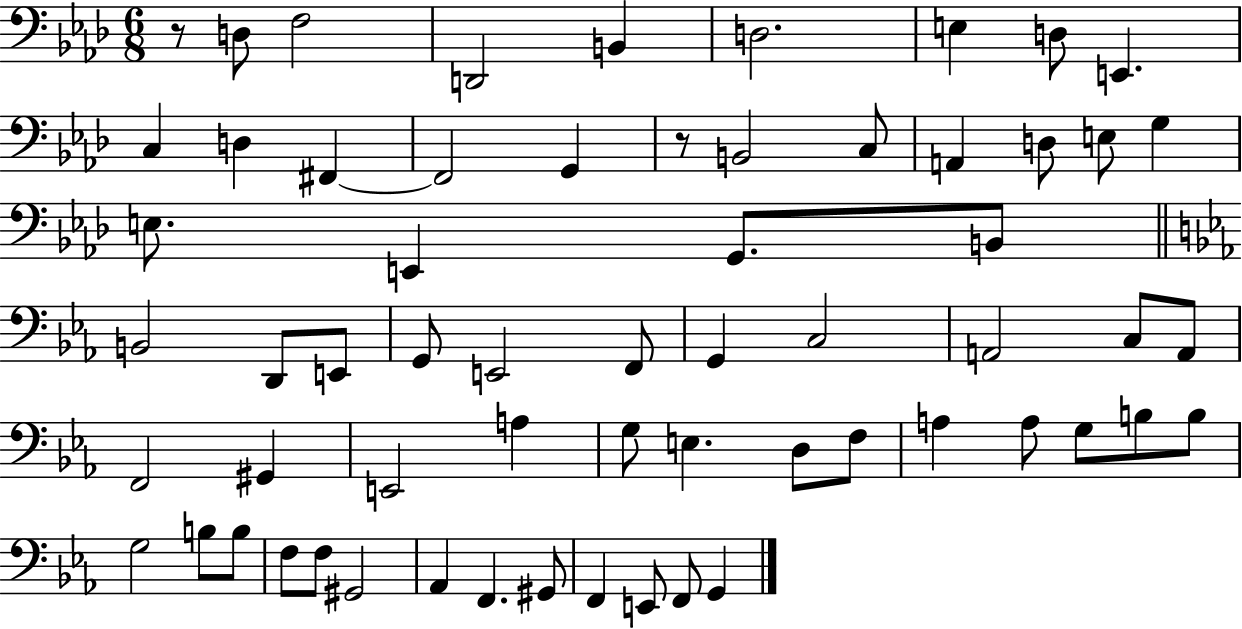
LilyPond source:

{
  \clef bass
  \numericTimeSignature
  \time 6/8
  \key aes \major
  r8 d8 f2 | d,2 b,4 | d2. | e4 d8 e,4. | \break c4 d4 fis,4~ | fis,2 g,4 | r8 b,2 c8 | a,4 d8 e8 g4 | \break e8. e,4 g,8. b,8 | \bar "||" \break \key c \minor b,2 d,8 e,8 | g,8 e,2 f,8 | g,4 c2 | a,2 c8 a,8 | \break f,2 gis,4 | e,2 a4 | g8 e4. d8 f8 | a4 a8 g8 b8 b8 | \break g2 b8 b8 | f8 f8 gis,2 | aes,4 f,4. gis,8 | f,4 e,8 f,8 g,4 | \break \bar "|."
}